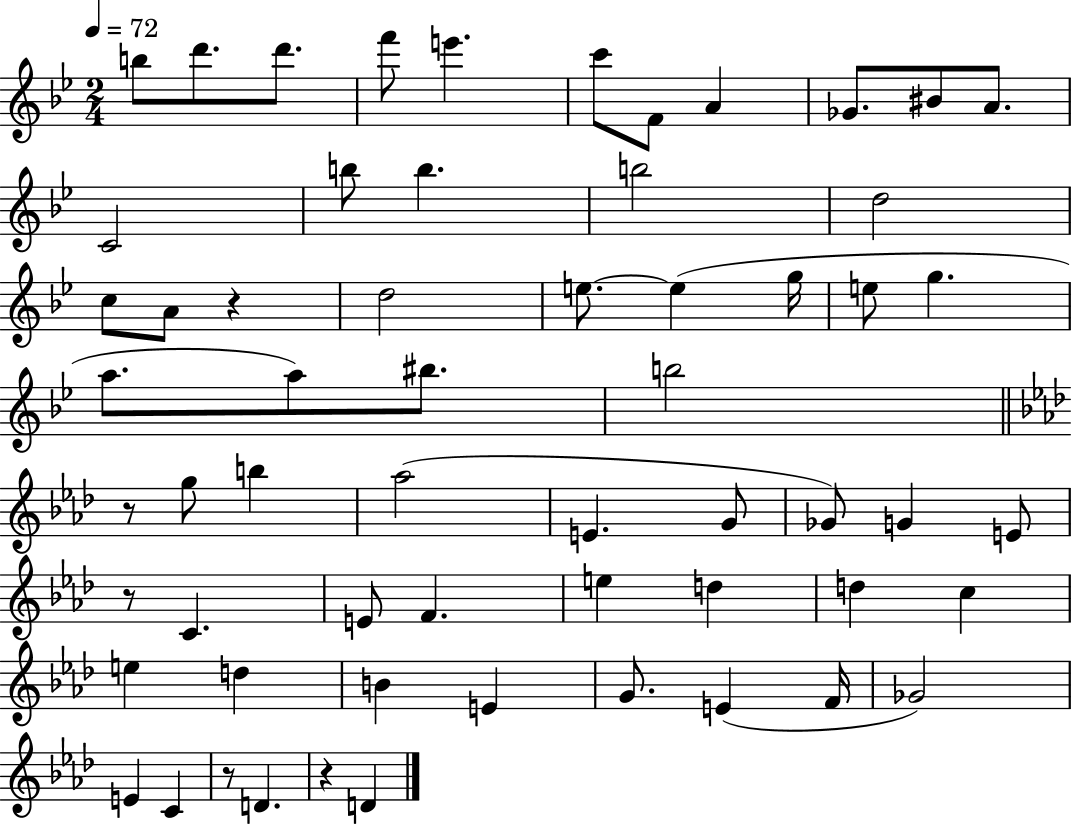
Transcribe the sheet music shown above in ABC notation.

X:1
T:
M:2/4
L:1/8
Q:1/4=72
K:Bb
=b d'3/2 d'3/2 | f' =e'3 | c' F A2 | _G3/2 ^B A3/2 |
C4 | =b =b3 | =b4 | d4 |
c A z2 | d4 | =e3/2- (=e2 g/2 | =e g3 |
a3/2 a) ^b3/2 | =b4 ||
K:Ab
z g =b2 | (a4 | =E3 G | _G) =G2 =E |
z C3 | =E F3 | =e2 =d2 | =d2 c2 |
=e2 =d2 | =B2 =E2 | G3/2 (=E2 F/2 | _G4) |
=E2 C2 | z =D3 | z2 =D2 |]